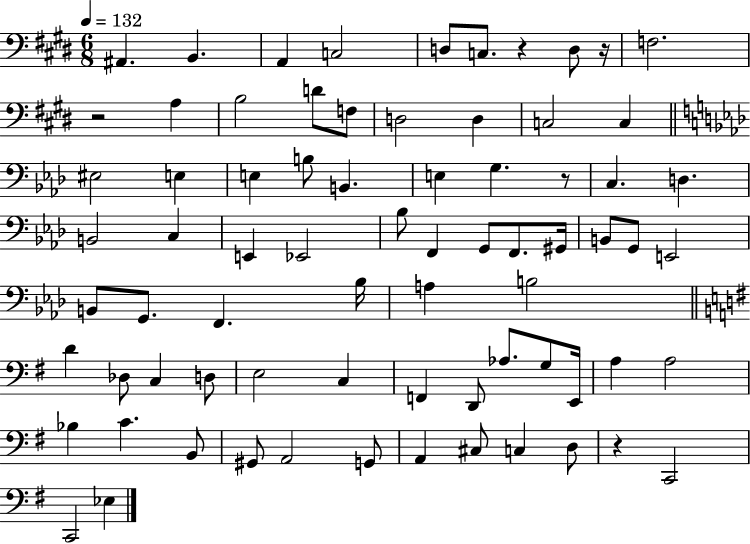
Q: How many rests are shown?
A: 5